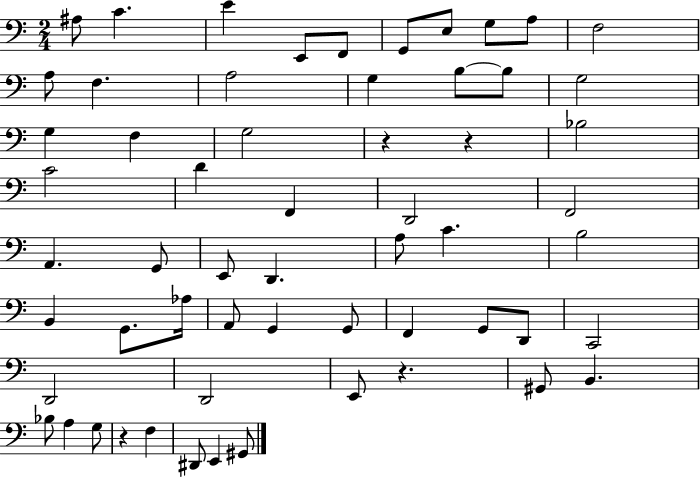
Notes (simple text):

A#3/e C4/q. E4/q E2/e F2/e G2/e E3/e G3/e A3/e F3/h A3/e F3/q. A3/h G3/q B3/e B3/e G3/h G3/q F3/q G3/h R/q R/q Bb3/h C4/h D4/q F2/q D2/h F2/h A2/q. G2/e E2/e D2/q. A3/e C4/q. B3/h B2/q G2/e. Ab3/s A2/e G2/q G2/e F2/q G2/e D2/e C2/h D2/h D2/h E2/e R/q. G#2/e B2/q. Bb3/e A3/q G3/e R/q F3/q D#2/e E2/q G#2/e